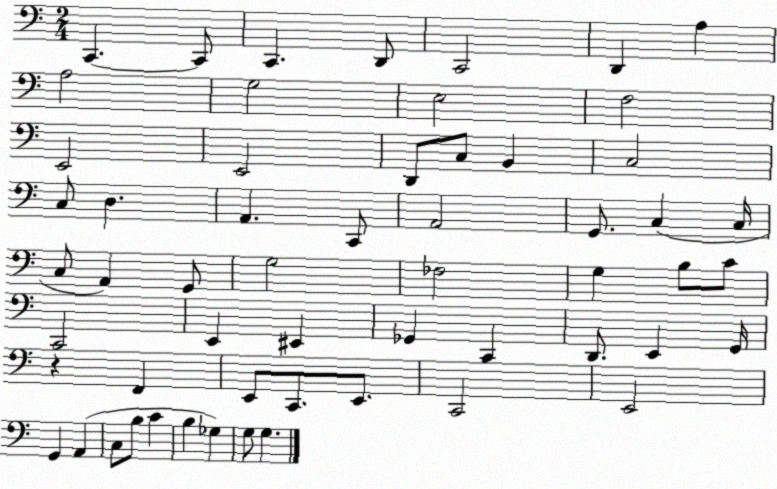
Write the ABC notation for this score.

X:1
T:
M:2/4
L:1/8
K:C clef=bass
C,,3- C,, | C,,3 D,, | C,,4 | D,,2 A,2 |
A,4 | G,4 | E,4 | F,4 |
E,,4 | E,,4 | D,, C, B,,2 | C,4 |
C, D,3 | A,,3 C,, | A,,4 | G,,3/2 (C,2 C,/2 |
C, A,,2) G,, | G,4 | _F,4 | G,2 B, C |
C,,4 | E,,2 ^E,,2 | _G,,2 C,,2 | D,,3/2 E,,2 G,,/2 |
z2 F,,2 | E,, C,,3/2 E,,3/2 | C,,4 | E,,4 |
G,,2 (A,,2 | C, B, C2 | B,2 _G,2) | G, G,3 |]